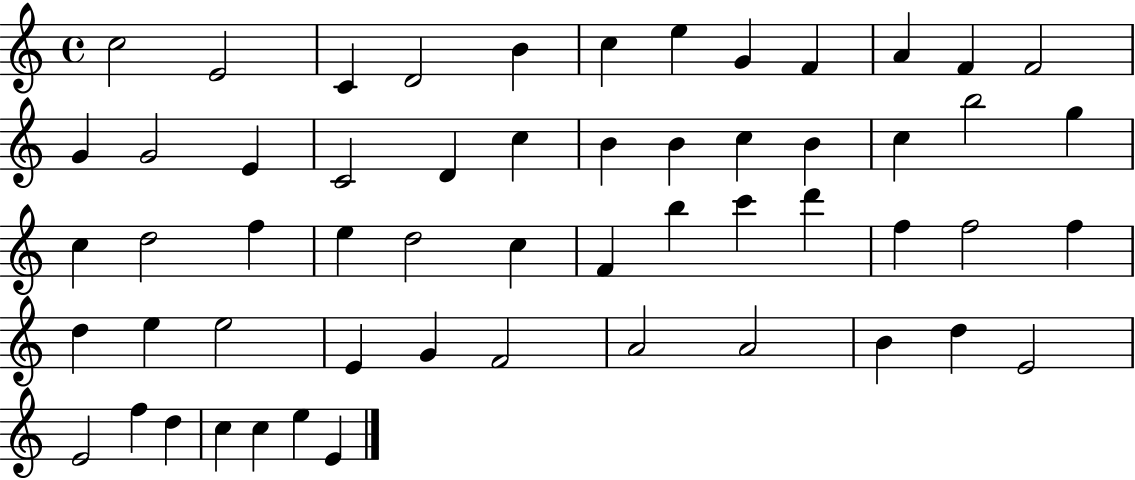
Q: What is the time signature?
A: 4/4